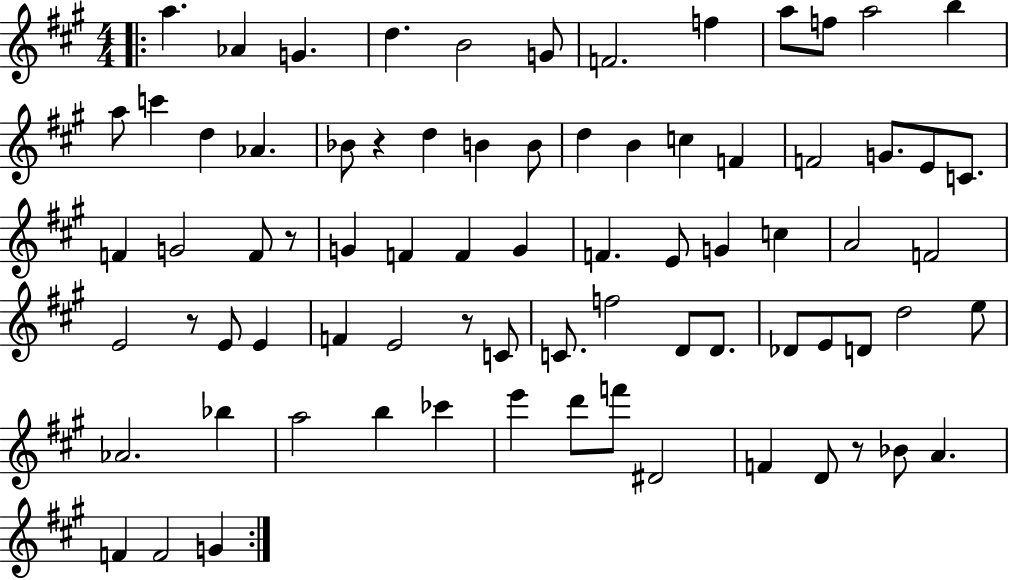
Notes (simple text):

A5/q. Ab4/q G4/q. D5/q. B4/h G4/e F4/h. F5/q A5/e F5/e A5/h B5/q A5/e C6/q D5/q Ab4/q. Bb4/e R/q D5/q B4/q B4/e D5/q B4/q C5/q F4/q F4/h G4/e. E4/e C4/e. F4/q G4/h F4/e R/e G4/q F4/q F4/q G4/q F4/q. E4/e G4/q C5/q A4/h F4/h E4/h R/e E4/e E4/q F4/q E4/h R/e C4/e C4/e. F5/h D4/e D4/e. Db4/e E4/e D4/e D5/h E5/e Ab4/h. Bb5/q A5/h B5/q Cb6/q E6/q D6/e F6/e D#4/h F4/q D4/e R/e Bb4/e A4/q. F4/q F4/h G4/q